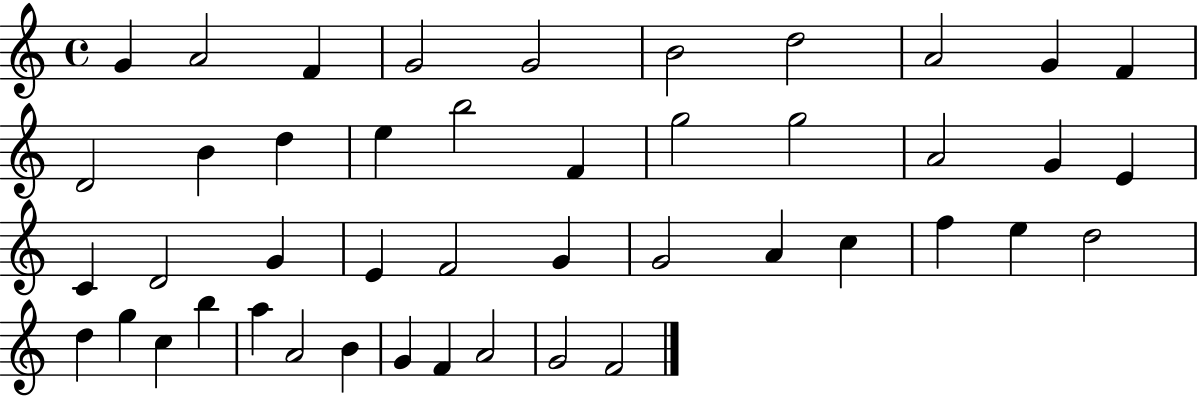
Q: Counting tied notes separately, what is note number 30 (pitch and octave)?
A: C5